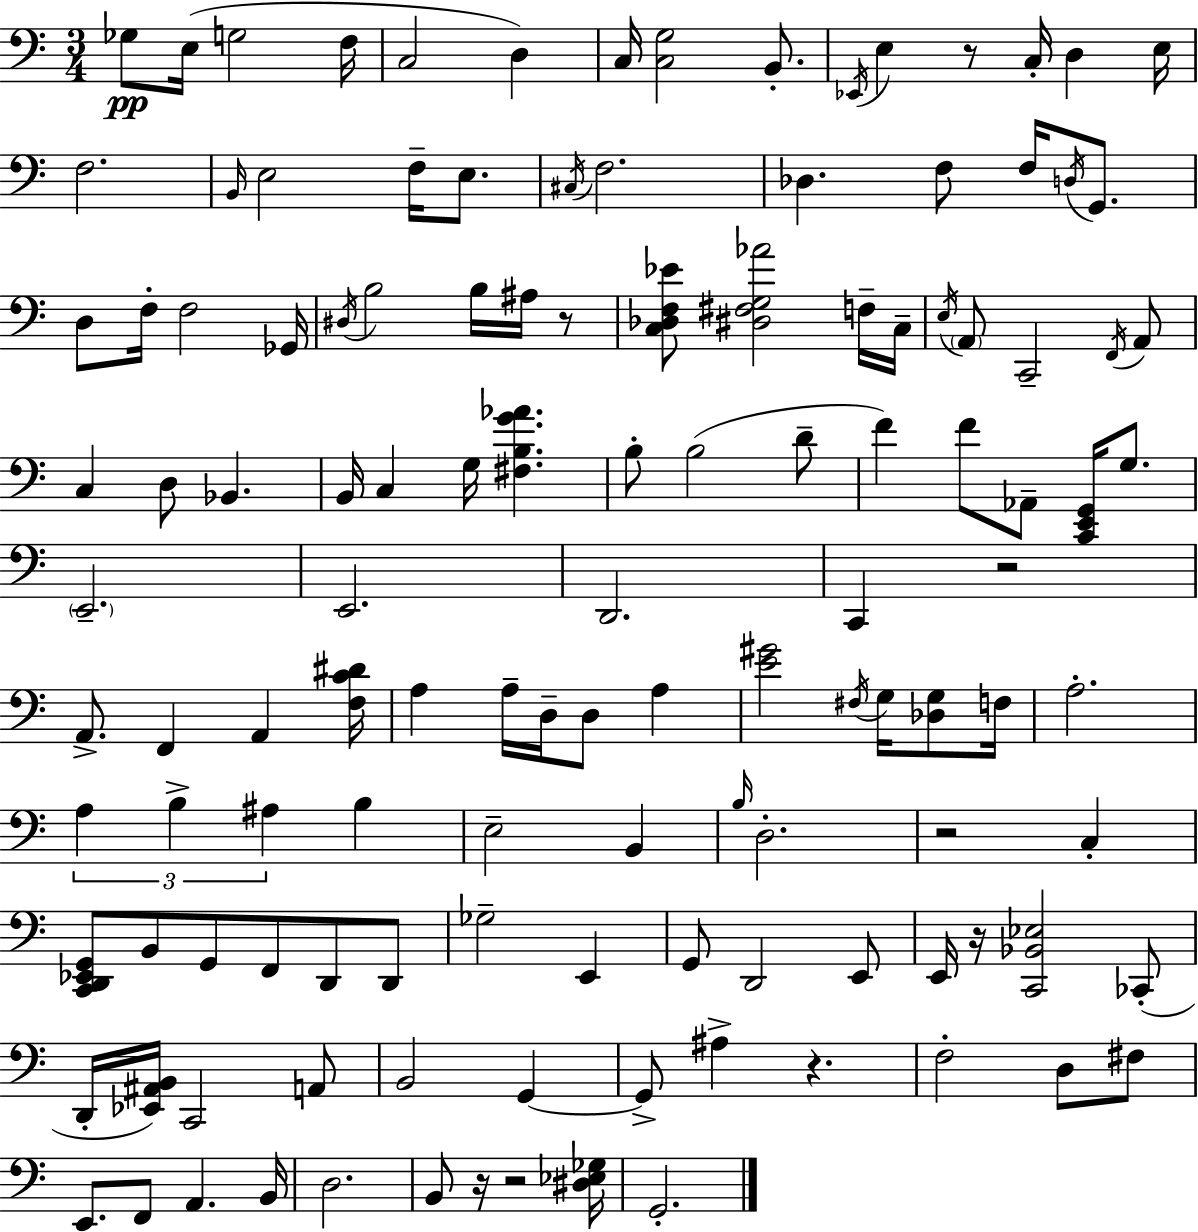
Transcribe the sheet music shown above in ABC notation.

X:1
T:
M:3/4
L:1/8
K:Am clef=bass
!pp!_G, (E,/2 =G,4 F,/2 | C,4 D,2) | C,/2 [C,G,]4 .B,,3/2 | {/_E,,/2} =E,2 z .C,/2 D,2 =E,/2 |
F,6 | {B,,/2} E,4 !tenuto!F,/2 E,3/2 | {/^C,/2} F,6 | _D,3 F, F,/2 {/=D,/2} G,,3/2 |
D, .F,/2 F,4 _G,,/2 | {/^D,/2} B,4 B,/2 ^A,/2 z | [C,_D,F,_E] [^D,^F,G,_A]4 !tenuto!=F,/2 !tenuto!C,/2 | {/E,/2} A,, !tenuto!C,,4 {/F,,/2} A,, |
C,2 D, _B,,3 | B,,/2 C,2 G,/2 [^F,B,G_A]3 | .B, (B,4 !tenuto!D | F2) F !tenuto!_A,, [C,,E,,G,,]/2 G,3/2 |
!tenuto!E,,6 | E,,6 | D,,6 | C,,2 z4 |
!accent!A,,3/2 F,,2 A,,2 [F,C^D]/2 | A,2 !tenuto!A,/2 !tenuto!D,/2 D, A,2 | [E^G]4 {/^F,/2} =G,/2 [_D,=G,] =F,/2 | .A,6 |
(3A,2 !accent!B,2 ^A,2 B,2 | !tenuto!E,4 B,,2 | {B,/2} .D,6 | z4 .C,2 |
[C,,D,,_E,,G,,] B,, G,, F,, D,, D,, | !tenuto!_G,4 E,,2 | G,, D,,4 E,, | E,,/2 z/2 [C,,_B,,_E,]4 (._C,, |
.D,,/2 [_E,,^A,,B,,]/2) C,,4 =A,, | B,,4 G,,2- | !accent!G,, !accent!^A,2 z3 | .F,4 D, ^F, |
E,,3/2 F,, A,,3 B,,/2 | D,6 | B,, z/2 z4 [^D,_E,_G,]/2 | .G,,6 |]